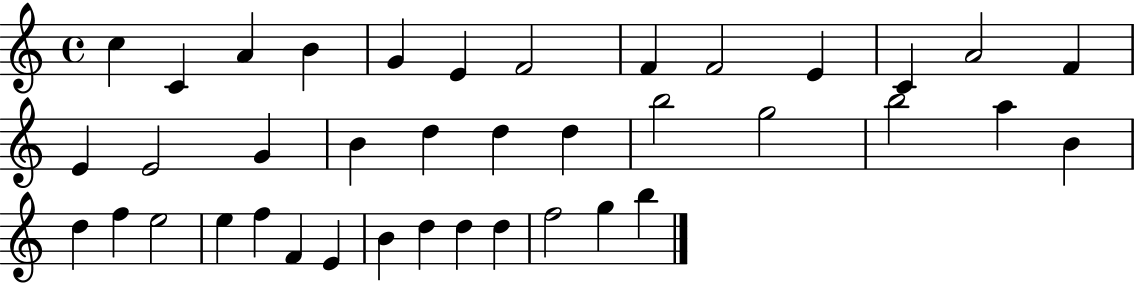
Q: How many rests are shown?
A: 0